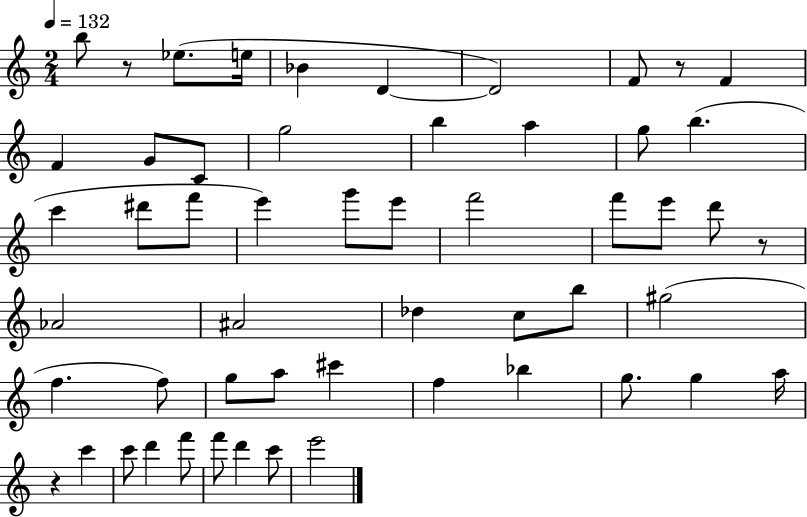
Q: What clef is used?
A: treble